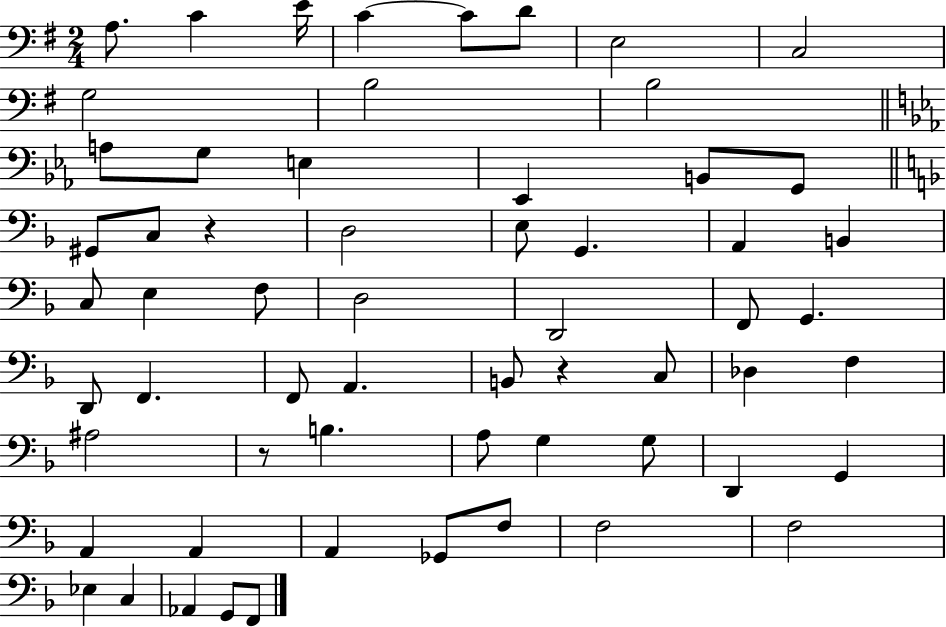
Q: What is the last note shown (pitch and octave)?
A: F2